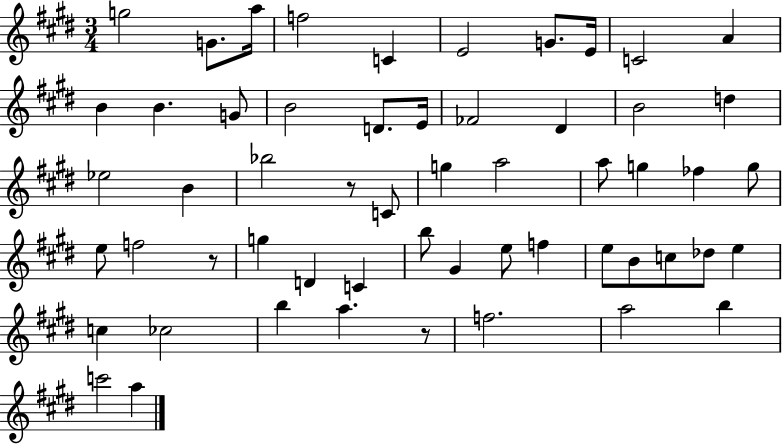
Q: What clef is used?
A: treble